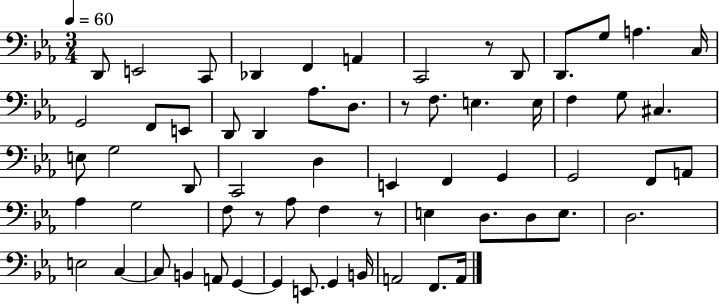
{
  \clef bass
  \numericTimeSignature
  \time 3/4
  \key ees \major
  \tempo 4 = 60
  d,8 e,2 c,8 | des,4 f,4 a,4 | c,2 r8 d,8 | d,8. g8 a4. c16 | \break g,2 f,8 e,8 | d,8 d,4 aes8. d8. | r8 f8. e4. e16 | f4 g8 cis4. | \break e8 g2 d,8 | c,2 d4 | e,4 f,4 g,4 | g,2 f,8 a,8 | \break aes4 g2 | f8 r8 aes8 f4 r8 | e4 d8. d8 e8. | d2. | \break e2 c4~ | c8 b,4 a,8 g,4~ | g,4 e,8. g,4 b,16 | a,2 f,8. a,16 | \break \bar "|."
}